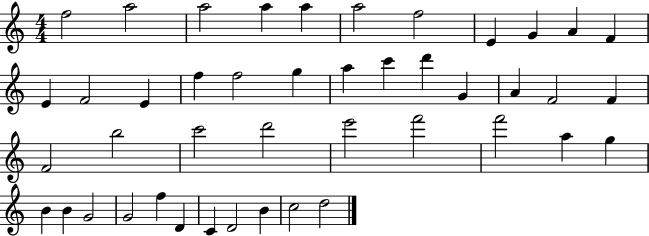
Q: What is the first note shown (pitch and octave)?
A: F5